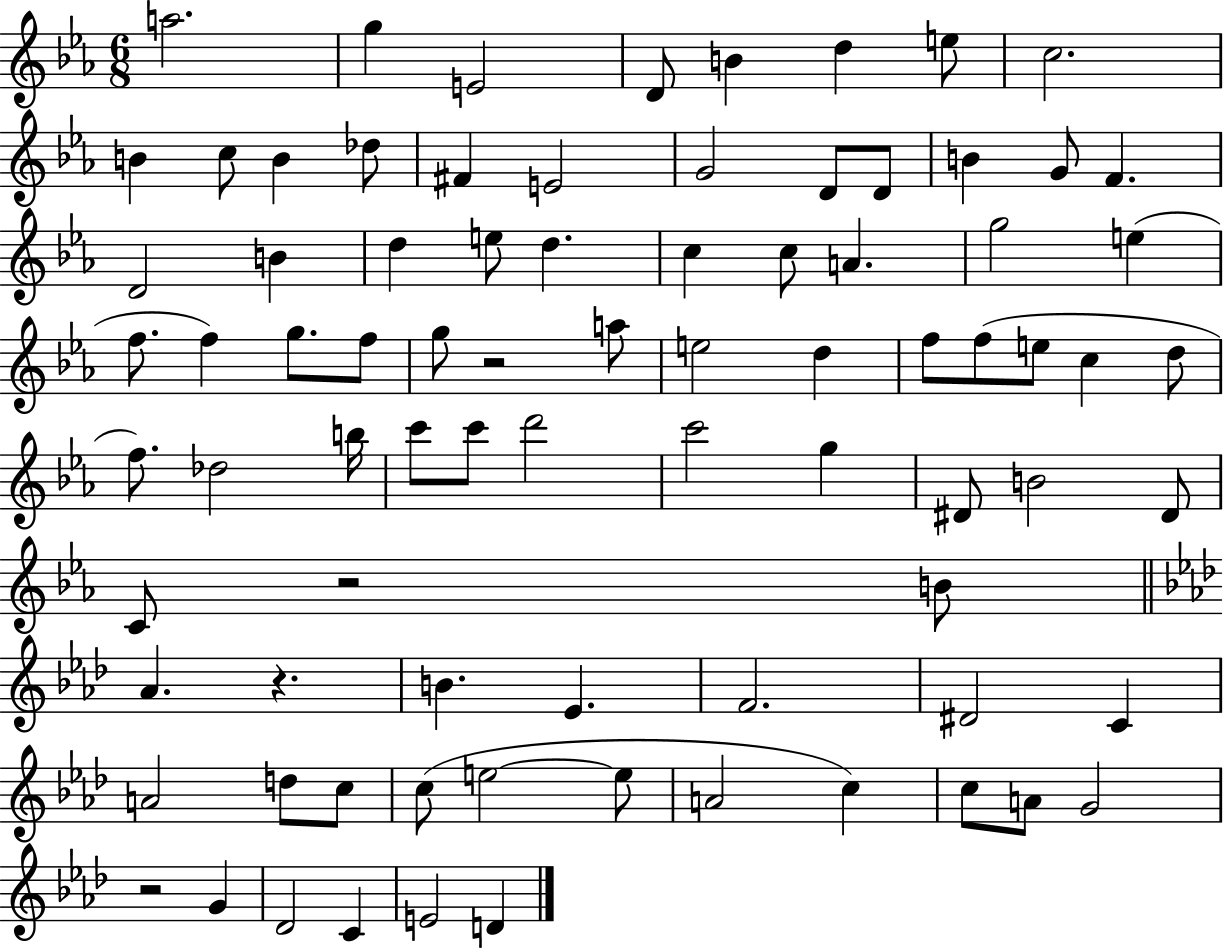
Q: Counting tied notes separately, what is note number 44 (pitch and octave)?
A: F5